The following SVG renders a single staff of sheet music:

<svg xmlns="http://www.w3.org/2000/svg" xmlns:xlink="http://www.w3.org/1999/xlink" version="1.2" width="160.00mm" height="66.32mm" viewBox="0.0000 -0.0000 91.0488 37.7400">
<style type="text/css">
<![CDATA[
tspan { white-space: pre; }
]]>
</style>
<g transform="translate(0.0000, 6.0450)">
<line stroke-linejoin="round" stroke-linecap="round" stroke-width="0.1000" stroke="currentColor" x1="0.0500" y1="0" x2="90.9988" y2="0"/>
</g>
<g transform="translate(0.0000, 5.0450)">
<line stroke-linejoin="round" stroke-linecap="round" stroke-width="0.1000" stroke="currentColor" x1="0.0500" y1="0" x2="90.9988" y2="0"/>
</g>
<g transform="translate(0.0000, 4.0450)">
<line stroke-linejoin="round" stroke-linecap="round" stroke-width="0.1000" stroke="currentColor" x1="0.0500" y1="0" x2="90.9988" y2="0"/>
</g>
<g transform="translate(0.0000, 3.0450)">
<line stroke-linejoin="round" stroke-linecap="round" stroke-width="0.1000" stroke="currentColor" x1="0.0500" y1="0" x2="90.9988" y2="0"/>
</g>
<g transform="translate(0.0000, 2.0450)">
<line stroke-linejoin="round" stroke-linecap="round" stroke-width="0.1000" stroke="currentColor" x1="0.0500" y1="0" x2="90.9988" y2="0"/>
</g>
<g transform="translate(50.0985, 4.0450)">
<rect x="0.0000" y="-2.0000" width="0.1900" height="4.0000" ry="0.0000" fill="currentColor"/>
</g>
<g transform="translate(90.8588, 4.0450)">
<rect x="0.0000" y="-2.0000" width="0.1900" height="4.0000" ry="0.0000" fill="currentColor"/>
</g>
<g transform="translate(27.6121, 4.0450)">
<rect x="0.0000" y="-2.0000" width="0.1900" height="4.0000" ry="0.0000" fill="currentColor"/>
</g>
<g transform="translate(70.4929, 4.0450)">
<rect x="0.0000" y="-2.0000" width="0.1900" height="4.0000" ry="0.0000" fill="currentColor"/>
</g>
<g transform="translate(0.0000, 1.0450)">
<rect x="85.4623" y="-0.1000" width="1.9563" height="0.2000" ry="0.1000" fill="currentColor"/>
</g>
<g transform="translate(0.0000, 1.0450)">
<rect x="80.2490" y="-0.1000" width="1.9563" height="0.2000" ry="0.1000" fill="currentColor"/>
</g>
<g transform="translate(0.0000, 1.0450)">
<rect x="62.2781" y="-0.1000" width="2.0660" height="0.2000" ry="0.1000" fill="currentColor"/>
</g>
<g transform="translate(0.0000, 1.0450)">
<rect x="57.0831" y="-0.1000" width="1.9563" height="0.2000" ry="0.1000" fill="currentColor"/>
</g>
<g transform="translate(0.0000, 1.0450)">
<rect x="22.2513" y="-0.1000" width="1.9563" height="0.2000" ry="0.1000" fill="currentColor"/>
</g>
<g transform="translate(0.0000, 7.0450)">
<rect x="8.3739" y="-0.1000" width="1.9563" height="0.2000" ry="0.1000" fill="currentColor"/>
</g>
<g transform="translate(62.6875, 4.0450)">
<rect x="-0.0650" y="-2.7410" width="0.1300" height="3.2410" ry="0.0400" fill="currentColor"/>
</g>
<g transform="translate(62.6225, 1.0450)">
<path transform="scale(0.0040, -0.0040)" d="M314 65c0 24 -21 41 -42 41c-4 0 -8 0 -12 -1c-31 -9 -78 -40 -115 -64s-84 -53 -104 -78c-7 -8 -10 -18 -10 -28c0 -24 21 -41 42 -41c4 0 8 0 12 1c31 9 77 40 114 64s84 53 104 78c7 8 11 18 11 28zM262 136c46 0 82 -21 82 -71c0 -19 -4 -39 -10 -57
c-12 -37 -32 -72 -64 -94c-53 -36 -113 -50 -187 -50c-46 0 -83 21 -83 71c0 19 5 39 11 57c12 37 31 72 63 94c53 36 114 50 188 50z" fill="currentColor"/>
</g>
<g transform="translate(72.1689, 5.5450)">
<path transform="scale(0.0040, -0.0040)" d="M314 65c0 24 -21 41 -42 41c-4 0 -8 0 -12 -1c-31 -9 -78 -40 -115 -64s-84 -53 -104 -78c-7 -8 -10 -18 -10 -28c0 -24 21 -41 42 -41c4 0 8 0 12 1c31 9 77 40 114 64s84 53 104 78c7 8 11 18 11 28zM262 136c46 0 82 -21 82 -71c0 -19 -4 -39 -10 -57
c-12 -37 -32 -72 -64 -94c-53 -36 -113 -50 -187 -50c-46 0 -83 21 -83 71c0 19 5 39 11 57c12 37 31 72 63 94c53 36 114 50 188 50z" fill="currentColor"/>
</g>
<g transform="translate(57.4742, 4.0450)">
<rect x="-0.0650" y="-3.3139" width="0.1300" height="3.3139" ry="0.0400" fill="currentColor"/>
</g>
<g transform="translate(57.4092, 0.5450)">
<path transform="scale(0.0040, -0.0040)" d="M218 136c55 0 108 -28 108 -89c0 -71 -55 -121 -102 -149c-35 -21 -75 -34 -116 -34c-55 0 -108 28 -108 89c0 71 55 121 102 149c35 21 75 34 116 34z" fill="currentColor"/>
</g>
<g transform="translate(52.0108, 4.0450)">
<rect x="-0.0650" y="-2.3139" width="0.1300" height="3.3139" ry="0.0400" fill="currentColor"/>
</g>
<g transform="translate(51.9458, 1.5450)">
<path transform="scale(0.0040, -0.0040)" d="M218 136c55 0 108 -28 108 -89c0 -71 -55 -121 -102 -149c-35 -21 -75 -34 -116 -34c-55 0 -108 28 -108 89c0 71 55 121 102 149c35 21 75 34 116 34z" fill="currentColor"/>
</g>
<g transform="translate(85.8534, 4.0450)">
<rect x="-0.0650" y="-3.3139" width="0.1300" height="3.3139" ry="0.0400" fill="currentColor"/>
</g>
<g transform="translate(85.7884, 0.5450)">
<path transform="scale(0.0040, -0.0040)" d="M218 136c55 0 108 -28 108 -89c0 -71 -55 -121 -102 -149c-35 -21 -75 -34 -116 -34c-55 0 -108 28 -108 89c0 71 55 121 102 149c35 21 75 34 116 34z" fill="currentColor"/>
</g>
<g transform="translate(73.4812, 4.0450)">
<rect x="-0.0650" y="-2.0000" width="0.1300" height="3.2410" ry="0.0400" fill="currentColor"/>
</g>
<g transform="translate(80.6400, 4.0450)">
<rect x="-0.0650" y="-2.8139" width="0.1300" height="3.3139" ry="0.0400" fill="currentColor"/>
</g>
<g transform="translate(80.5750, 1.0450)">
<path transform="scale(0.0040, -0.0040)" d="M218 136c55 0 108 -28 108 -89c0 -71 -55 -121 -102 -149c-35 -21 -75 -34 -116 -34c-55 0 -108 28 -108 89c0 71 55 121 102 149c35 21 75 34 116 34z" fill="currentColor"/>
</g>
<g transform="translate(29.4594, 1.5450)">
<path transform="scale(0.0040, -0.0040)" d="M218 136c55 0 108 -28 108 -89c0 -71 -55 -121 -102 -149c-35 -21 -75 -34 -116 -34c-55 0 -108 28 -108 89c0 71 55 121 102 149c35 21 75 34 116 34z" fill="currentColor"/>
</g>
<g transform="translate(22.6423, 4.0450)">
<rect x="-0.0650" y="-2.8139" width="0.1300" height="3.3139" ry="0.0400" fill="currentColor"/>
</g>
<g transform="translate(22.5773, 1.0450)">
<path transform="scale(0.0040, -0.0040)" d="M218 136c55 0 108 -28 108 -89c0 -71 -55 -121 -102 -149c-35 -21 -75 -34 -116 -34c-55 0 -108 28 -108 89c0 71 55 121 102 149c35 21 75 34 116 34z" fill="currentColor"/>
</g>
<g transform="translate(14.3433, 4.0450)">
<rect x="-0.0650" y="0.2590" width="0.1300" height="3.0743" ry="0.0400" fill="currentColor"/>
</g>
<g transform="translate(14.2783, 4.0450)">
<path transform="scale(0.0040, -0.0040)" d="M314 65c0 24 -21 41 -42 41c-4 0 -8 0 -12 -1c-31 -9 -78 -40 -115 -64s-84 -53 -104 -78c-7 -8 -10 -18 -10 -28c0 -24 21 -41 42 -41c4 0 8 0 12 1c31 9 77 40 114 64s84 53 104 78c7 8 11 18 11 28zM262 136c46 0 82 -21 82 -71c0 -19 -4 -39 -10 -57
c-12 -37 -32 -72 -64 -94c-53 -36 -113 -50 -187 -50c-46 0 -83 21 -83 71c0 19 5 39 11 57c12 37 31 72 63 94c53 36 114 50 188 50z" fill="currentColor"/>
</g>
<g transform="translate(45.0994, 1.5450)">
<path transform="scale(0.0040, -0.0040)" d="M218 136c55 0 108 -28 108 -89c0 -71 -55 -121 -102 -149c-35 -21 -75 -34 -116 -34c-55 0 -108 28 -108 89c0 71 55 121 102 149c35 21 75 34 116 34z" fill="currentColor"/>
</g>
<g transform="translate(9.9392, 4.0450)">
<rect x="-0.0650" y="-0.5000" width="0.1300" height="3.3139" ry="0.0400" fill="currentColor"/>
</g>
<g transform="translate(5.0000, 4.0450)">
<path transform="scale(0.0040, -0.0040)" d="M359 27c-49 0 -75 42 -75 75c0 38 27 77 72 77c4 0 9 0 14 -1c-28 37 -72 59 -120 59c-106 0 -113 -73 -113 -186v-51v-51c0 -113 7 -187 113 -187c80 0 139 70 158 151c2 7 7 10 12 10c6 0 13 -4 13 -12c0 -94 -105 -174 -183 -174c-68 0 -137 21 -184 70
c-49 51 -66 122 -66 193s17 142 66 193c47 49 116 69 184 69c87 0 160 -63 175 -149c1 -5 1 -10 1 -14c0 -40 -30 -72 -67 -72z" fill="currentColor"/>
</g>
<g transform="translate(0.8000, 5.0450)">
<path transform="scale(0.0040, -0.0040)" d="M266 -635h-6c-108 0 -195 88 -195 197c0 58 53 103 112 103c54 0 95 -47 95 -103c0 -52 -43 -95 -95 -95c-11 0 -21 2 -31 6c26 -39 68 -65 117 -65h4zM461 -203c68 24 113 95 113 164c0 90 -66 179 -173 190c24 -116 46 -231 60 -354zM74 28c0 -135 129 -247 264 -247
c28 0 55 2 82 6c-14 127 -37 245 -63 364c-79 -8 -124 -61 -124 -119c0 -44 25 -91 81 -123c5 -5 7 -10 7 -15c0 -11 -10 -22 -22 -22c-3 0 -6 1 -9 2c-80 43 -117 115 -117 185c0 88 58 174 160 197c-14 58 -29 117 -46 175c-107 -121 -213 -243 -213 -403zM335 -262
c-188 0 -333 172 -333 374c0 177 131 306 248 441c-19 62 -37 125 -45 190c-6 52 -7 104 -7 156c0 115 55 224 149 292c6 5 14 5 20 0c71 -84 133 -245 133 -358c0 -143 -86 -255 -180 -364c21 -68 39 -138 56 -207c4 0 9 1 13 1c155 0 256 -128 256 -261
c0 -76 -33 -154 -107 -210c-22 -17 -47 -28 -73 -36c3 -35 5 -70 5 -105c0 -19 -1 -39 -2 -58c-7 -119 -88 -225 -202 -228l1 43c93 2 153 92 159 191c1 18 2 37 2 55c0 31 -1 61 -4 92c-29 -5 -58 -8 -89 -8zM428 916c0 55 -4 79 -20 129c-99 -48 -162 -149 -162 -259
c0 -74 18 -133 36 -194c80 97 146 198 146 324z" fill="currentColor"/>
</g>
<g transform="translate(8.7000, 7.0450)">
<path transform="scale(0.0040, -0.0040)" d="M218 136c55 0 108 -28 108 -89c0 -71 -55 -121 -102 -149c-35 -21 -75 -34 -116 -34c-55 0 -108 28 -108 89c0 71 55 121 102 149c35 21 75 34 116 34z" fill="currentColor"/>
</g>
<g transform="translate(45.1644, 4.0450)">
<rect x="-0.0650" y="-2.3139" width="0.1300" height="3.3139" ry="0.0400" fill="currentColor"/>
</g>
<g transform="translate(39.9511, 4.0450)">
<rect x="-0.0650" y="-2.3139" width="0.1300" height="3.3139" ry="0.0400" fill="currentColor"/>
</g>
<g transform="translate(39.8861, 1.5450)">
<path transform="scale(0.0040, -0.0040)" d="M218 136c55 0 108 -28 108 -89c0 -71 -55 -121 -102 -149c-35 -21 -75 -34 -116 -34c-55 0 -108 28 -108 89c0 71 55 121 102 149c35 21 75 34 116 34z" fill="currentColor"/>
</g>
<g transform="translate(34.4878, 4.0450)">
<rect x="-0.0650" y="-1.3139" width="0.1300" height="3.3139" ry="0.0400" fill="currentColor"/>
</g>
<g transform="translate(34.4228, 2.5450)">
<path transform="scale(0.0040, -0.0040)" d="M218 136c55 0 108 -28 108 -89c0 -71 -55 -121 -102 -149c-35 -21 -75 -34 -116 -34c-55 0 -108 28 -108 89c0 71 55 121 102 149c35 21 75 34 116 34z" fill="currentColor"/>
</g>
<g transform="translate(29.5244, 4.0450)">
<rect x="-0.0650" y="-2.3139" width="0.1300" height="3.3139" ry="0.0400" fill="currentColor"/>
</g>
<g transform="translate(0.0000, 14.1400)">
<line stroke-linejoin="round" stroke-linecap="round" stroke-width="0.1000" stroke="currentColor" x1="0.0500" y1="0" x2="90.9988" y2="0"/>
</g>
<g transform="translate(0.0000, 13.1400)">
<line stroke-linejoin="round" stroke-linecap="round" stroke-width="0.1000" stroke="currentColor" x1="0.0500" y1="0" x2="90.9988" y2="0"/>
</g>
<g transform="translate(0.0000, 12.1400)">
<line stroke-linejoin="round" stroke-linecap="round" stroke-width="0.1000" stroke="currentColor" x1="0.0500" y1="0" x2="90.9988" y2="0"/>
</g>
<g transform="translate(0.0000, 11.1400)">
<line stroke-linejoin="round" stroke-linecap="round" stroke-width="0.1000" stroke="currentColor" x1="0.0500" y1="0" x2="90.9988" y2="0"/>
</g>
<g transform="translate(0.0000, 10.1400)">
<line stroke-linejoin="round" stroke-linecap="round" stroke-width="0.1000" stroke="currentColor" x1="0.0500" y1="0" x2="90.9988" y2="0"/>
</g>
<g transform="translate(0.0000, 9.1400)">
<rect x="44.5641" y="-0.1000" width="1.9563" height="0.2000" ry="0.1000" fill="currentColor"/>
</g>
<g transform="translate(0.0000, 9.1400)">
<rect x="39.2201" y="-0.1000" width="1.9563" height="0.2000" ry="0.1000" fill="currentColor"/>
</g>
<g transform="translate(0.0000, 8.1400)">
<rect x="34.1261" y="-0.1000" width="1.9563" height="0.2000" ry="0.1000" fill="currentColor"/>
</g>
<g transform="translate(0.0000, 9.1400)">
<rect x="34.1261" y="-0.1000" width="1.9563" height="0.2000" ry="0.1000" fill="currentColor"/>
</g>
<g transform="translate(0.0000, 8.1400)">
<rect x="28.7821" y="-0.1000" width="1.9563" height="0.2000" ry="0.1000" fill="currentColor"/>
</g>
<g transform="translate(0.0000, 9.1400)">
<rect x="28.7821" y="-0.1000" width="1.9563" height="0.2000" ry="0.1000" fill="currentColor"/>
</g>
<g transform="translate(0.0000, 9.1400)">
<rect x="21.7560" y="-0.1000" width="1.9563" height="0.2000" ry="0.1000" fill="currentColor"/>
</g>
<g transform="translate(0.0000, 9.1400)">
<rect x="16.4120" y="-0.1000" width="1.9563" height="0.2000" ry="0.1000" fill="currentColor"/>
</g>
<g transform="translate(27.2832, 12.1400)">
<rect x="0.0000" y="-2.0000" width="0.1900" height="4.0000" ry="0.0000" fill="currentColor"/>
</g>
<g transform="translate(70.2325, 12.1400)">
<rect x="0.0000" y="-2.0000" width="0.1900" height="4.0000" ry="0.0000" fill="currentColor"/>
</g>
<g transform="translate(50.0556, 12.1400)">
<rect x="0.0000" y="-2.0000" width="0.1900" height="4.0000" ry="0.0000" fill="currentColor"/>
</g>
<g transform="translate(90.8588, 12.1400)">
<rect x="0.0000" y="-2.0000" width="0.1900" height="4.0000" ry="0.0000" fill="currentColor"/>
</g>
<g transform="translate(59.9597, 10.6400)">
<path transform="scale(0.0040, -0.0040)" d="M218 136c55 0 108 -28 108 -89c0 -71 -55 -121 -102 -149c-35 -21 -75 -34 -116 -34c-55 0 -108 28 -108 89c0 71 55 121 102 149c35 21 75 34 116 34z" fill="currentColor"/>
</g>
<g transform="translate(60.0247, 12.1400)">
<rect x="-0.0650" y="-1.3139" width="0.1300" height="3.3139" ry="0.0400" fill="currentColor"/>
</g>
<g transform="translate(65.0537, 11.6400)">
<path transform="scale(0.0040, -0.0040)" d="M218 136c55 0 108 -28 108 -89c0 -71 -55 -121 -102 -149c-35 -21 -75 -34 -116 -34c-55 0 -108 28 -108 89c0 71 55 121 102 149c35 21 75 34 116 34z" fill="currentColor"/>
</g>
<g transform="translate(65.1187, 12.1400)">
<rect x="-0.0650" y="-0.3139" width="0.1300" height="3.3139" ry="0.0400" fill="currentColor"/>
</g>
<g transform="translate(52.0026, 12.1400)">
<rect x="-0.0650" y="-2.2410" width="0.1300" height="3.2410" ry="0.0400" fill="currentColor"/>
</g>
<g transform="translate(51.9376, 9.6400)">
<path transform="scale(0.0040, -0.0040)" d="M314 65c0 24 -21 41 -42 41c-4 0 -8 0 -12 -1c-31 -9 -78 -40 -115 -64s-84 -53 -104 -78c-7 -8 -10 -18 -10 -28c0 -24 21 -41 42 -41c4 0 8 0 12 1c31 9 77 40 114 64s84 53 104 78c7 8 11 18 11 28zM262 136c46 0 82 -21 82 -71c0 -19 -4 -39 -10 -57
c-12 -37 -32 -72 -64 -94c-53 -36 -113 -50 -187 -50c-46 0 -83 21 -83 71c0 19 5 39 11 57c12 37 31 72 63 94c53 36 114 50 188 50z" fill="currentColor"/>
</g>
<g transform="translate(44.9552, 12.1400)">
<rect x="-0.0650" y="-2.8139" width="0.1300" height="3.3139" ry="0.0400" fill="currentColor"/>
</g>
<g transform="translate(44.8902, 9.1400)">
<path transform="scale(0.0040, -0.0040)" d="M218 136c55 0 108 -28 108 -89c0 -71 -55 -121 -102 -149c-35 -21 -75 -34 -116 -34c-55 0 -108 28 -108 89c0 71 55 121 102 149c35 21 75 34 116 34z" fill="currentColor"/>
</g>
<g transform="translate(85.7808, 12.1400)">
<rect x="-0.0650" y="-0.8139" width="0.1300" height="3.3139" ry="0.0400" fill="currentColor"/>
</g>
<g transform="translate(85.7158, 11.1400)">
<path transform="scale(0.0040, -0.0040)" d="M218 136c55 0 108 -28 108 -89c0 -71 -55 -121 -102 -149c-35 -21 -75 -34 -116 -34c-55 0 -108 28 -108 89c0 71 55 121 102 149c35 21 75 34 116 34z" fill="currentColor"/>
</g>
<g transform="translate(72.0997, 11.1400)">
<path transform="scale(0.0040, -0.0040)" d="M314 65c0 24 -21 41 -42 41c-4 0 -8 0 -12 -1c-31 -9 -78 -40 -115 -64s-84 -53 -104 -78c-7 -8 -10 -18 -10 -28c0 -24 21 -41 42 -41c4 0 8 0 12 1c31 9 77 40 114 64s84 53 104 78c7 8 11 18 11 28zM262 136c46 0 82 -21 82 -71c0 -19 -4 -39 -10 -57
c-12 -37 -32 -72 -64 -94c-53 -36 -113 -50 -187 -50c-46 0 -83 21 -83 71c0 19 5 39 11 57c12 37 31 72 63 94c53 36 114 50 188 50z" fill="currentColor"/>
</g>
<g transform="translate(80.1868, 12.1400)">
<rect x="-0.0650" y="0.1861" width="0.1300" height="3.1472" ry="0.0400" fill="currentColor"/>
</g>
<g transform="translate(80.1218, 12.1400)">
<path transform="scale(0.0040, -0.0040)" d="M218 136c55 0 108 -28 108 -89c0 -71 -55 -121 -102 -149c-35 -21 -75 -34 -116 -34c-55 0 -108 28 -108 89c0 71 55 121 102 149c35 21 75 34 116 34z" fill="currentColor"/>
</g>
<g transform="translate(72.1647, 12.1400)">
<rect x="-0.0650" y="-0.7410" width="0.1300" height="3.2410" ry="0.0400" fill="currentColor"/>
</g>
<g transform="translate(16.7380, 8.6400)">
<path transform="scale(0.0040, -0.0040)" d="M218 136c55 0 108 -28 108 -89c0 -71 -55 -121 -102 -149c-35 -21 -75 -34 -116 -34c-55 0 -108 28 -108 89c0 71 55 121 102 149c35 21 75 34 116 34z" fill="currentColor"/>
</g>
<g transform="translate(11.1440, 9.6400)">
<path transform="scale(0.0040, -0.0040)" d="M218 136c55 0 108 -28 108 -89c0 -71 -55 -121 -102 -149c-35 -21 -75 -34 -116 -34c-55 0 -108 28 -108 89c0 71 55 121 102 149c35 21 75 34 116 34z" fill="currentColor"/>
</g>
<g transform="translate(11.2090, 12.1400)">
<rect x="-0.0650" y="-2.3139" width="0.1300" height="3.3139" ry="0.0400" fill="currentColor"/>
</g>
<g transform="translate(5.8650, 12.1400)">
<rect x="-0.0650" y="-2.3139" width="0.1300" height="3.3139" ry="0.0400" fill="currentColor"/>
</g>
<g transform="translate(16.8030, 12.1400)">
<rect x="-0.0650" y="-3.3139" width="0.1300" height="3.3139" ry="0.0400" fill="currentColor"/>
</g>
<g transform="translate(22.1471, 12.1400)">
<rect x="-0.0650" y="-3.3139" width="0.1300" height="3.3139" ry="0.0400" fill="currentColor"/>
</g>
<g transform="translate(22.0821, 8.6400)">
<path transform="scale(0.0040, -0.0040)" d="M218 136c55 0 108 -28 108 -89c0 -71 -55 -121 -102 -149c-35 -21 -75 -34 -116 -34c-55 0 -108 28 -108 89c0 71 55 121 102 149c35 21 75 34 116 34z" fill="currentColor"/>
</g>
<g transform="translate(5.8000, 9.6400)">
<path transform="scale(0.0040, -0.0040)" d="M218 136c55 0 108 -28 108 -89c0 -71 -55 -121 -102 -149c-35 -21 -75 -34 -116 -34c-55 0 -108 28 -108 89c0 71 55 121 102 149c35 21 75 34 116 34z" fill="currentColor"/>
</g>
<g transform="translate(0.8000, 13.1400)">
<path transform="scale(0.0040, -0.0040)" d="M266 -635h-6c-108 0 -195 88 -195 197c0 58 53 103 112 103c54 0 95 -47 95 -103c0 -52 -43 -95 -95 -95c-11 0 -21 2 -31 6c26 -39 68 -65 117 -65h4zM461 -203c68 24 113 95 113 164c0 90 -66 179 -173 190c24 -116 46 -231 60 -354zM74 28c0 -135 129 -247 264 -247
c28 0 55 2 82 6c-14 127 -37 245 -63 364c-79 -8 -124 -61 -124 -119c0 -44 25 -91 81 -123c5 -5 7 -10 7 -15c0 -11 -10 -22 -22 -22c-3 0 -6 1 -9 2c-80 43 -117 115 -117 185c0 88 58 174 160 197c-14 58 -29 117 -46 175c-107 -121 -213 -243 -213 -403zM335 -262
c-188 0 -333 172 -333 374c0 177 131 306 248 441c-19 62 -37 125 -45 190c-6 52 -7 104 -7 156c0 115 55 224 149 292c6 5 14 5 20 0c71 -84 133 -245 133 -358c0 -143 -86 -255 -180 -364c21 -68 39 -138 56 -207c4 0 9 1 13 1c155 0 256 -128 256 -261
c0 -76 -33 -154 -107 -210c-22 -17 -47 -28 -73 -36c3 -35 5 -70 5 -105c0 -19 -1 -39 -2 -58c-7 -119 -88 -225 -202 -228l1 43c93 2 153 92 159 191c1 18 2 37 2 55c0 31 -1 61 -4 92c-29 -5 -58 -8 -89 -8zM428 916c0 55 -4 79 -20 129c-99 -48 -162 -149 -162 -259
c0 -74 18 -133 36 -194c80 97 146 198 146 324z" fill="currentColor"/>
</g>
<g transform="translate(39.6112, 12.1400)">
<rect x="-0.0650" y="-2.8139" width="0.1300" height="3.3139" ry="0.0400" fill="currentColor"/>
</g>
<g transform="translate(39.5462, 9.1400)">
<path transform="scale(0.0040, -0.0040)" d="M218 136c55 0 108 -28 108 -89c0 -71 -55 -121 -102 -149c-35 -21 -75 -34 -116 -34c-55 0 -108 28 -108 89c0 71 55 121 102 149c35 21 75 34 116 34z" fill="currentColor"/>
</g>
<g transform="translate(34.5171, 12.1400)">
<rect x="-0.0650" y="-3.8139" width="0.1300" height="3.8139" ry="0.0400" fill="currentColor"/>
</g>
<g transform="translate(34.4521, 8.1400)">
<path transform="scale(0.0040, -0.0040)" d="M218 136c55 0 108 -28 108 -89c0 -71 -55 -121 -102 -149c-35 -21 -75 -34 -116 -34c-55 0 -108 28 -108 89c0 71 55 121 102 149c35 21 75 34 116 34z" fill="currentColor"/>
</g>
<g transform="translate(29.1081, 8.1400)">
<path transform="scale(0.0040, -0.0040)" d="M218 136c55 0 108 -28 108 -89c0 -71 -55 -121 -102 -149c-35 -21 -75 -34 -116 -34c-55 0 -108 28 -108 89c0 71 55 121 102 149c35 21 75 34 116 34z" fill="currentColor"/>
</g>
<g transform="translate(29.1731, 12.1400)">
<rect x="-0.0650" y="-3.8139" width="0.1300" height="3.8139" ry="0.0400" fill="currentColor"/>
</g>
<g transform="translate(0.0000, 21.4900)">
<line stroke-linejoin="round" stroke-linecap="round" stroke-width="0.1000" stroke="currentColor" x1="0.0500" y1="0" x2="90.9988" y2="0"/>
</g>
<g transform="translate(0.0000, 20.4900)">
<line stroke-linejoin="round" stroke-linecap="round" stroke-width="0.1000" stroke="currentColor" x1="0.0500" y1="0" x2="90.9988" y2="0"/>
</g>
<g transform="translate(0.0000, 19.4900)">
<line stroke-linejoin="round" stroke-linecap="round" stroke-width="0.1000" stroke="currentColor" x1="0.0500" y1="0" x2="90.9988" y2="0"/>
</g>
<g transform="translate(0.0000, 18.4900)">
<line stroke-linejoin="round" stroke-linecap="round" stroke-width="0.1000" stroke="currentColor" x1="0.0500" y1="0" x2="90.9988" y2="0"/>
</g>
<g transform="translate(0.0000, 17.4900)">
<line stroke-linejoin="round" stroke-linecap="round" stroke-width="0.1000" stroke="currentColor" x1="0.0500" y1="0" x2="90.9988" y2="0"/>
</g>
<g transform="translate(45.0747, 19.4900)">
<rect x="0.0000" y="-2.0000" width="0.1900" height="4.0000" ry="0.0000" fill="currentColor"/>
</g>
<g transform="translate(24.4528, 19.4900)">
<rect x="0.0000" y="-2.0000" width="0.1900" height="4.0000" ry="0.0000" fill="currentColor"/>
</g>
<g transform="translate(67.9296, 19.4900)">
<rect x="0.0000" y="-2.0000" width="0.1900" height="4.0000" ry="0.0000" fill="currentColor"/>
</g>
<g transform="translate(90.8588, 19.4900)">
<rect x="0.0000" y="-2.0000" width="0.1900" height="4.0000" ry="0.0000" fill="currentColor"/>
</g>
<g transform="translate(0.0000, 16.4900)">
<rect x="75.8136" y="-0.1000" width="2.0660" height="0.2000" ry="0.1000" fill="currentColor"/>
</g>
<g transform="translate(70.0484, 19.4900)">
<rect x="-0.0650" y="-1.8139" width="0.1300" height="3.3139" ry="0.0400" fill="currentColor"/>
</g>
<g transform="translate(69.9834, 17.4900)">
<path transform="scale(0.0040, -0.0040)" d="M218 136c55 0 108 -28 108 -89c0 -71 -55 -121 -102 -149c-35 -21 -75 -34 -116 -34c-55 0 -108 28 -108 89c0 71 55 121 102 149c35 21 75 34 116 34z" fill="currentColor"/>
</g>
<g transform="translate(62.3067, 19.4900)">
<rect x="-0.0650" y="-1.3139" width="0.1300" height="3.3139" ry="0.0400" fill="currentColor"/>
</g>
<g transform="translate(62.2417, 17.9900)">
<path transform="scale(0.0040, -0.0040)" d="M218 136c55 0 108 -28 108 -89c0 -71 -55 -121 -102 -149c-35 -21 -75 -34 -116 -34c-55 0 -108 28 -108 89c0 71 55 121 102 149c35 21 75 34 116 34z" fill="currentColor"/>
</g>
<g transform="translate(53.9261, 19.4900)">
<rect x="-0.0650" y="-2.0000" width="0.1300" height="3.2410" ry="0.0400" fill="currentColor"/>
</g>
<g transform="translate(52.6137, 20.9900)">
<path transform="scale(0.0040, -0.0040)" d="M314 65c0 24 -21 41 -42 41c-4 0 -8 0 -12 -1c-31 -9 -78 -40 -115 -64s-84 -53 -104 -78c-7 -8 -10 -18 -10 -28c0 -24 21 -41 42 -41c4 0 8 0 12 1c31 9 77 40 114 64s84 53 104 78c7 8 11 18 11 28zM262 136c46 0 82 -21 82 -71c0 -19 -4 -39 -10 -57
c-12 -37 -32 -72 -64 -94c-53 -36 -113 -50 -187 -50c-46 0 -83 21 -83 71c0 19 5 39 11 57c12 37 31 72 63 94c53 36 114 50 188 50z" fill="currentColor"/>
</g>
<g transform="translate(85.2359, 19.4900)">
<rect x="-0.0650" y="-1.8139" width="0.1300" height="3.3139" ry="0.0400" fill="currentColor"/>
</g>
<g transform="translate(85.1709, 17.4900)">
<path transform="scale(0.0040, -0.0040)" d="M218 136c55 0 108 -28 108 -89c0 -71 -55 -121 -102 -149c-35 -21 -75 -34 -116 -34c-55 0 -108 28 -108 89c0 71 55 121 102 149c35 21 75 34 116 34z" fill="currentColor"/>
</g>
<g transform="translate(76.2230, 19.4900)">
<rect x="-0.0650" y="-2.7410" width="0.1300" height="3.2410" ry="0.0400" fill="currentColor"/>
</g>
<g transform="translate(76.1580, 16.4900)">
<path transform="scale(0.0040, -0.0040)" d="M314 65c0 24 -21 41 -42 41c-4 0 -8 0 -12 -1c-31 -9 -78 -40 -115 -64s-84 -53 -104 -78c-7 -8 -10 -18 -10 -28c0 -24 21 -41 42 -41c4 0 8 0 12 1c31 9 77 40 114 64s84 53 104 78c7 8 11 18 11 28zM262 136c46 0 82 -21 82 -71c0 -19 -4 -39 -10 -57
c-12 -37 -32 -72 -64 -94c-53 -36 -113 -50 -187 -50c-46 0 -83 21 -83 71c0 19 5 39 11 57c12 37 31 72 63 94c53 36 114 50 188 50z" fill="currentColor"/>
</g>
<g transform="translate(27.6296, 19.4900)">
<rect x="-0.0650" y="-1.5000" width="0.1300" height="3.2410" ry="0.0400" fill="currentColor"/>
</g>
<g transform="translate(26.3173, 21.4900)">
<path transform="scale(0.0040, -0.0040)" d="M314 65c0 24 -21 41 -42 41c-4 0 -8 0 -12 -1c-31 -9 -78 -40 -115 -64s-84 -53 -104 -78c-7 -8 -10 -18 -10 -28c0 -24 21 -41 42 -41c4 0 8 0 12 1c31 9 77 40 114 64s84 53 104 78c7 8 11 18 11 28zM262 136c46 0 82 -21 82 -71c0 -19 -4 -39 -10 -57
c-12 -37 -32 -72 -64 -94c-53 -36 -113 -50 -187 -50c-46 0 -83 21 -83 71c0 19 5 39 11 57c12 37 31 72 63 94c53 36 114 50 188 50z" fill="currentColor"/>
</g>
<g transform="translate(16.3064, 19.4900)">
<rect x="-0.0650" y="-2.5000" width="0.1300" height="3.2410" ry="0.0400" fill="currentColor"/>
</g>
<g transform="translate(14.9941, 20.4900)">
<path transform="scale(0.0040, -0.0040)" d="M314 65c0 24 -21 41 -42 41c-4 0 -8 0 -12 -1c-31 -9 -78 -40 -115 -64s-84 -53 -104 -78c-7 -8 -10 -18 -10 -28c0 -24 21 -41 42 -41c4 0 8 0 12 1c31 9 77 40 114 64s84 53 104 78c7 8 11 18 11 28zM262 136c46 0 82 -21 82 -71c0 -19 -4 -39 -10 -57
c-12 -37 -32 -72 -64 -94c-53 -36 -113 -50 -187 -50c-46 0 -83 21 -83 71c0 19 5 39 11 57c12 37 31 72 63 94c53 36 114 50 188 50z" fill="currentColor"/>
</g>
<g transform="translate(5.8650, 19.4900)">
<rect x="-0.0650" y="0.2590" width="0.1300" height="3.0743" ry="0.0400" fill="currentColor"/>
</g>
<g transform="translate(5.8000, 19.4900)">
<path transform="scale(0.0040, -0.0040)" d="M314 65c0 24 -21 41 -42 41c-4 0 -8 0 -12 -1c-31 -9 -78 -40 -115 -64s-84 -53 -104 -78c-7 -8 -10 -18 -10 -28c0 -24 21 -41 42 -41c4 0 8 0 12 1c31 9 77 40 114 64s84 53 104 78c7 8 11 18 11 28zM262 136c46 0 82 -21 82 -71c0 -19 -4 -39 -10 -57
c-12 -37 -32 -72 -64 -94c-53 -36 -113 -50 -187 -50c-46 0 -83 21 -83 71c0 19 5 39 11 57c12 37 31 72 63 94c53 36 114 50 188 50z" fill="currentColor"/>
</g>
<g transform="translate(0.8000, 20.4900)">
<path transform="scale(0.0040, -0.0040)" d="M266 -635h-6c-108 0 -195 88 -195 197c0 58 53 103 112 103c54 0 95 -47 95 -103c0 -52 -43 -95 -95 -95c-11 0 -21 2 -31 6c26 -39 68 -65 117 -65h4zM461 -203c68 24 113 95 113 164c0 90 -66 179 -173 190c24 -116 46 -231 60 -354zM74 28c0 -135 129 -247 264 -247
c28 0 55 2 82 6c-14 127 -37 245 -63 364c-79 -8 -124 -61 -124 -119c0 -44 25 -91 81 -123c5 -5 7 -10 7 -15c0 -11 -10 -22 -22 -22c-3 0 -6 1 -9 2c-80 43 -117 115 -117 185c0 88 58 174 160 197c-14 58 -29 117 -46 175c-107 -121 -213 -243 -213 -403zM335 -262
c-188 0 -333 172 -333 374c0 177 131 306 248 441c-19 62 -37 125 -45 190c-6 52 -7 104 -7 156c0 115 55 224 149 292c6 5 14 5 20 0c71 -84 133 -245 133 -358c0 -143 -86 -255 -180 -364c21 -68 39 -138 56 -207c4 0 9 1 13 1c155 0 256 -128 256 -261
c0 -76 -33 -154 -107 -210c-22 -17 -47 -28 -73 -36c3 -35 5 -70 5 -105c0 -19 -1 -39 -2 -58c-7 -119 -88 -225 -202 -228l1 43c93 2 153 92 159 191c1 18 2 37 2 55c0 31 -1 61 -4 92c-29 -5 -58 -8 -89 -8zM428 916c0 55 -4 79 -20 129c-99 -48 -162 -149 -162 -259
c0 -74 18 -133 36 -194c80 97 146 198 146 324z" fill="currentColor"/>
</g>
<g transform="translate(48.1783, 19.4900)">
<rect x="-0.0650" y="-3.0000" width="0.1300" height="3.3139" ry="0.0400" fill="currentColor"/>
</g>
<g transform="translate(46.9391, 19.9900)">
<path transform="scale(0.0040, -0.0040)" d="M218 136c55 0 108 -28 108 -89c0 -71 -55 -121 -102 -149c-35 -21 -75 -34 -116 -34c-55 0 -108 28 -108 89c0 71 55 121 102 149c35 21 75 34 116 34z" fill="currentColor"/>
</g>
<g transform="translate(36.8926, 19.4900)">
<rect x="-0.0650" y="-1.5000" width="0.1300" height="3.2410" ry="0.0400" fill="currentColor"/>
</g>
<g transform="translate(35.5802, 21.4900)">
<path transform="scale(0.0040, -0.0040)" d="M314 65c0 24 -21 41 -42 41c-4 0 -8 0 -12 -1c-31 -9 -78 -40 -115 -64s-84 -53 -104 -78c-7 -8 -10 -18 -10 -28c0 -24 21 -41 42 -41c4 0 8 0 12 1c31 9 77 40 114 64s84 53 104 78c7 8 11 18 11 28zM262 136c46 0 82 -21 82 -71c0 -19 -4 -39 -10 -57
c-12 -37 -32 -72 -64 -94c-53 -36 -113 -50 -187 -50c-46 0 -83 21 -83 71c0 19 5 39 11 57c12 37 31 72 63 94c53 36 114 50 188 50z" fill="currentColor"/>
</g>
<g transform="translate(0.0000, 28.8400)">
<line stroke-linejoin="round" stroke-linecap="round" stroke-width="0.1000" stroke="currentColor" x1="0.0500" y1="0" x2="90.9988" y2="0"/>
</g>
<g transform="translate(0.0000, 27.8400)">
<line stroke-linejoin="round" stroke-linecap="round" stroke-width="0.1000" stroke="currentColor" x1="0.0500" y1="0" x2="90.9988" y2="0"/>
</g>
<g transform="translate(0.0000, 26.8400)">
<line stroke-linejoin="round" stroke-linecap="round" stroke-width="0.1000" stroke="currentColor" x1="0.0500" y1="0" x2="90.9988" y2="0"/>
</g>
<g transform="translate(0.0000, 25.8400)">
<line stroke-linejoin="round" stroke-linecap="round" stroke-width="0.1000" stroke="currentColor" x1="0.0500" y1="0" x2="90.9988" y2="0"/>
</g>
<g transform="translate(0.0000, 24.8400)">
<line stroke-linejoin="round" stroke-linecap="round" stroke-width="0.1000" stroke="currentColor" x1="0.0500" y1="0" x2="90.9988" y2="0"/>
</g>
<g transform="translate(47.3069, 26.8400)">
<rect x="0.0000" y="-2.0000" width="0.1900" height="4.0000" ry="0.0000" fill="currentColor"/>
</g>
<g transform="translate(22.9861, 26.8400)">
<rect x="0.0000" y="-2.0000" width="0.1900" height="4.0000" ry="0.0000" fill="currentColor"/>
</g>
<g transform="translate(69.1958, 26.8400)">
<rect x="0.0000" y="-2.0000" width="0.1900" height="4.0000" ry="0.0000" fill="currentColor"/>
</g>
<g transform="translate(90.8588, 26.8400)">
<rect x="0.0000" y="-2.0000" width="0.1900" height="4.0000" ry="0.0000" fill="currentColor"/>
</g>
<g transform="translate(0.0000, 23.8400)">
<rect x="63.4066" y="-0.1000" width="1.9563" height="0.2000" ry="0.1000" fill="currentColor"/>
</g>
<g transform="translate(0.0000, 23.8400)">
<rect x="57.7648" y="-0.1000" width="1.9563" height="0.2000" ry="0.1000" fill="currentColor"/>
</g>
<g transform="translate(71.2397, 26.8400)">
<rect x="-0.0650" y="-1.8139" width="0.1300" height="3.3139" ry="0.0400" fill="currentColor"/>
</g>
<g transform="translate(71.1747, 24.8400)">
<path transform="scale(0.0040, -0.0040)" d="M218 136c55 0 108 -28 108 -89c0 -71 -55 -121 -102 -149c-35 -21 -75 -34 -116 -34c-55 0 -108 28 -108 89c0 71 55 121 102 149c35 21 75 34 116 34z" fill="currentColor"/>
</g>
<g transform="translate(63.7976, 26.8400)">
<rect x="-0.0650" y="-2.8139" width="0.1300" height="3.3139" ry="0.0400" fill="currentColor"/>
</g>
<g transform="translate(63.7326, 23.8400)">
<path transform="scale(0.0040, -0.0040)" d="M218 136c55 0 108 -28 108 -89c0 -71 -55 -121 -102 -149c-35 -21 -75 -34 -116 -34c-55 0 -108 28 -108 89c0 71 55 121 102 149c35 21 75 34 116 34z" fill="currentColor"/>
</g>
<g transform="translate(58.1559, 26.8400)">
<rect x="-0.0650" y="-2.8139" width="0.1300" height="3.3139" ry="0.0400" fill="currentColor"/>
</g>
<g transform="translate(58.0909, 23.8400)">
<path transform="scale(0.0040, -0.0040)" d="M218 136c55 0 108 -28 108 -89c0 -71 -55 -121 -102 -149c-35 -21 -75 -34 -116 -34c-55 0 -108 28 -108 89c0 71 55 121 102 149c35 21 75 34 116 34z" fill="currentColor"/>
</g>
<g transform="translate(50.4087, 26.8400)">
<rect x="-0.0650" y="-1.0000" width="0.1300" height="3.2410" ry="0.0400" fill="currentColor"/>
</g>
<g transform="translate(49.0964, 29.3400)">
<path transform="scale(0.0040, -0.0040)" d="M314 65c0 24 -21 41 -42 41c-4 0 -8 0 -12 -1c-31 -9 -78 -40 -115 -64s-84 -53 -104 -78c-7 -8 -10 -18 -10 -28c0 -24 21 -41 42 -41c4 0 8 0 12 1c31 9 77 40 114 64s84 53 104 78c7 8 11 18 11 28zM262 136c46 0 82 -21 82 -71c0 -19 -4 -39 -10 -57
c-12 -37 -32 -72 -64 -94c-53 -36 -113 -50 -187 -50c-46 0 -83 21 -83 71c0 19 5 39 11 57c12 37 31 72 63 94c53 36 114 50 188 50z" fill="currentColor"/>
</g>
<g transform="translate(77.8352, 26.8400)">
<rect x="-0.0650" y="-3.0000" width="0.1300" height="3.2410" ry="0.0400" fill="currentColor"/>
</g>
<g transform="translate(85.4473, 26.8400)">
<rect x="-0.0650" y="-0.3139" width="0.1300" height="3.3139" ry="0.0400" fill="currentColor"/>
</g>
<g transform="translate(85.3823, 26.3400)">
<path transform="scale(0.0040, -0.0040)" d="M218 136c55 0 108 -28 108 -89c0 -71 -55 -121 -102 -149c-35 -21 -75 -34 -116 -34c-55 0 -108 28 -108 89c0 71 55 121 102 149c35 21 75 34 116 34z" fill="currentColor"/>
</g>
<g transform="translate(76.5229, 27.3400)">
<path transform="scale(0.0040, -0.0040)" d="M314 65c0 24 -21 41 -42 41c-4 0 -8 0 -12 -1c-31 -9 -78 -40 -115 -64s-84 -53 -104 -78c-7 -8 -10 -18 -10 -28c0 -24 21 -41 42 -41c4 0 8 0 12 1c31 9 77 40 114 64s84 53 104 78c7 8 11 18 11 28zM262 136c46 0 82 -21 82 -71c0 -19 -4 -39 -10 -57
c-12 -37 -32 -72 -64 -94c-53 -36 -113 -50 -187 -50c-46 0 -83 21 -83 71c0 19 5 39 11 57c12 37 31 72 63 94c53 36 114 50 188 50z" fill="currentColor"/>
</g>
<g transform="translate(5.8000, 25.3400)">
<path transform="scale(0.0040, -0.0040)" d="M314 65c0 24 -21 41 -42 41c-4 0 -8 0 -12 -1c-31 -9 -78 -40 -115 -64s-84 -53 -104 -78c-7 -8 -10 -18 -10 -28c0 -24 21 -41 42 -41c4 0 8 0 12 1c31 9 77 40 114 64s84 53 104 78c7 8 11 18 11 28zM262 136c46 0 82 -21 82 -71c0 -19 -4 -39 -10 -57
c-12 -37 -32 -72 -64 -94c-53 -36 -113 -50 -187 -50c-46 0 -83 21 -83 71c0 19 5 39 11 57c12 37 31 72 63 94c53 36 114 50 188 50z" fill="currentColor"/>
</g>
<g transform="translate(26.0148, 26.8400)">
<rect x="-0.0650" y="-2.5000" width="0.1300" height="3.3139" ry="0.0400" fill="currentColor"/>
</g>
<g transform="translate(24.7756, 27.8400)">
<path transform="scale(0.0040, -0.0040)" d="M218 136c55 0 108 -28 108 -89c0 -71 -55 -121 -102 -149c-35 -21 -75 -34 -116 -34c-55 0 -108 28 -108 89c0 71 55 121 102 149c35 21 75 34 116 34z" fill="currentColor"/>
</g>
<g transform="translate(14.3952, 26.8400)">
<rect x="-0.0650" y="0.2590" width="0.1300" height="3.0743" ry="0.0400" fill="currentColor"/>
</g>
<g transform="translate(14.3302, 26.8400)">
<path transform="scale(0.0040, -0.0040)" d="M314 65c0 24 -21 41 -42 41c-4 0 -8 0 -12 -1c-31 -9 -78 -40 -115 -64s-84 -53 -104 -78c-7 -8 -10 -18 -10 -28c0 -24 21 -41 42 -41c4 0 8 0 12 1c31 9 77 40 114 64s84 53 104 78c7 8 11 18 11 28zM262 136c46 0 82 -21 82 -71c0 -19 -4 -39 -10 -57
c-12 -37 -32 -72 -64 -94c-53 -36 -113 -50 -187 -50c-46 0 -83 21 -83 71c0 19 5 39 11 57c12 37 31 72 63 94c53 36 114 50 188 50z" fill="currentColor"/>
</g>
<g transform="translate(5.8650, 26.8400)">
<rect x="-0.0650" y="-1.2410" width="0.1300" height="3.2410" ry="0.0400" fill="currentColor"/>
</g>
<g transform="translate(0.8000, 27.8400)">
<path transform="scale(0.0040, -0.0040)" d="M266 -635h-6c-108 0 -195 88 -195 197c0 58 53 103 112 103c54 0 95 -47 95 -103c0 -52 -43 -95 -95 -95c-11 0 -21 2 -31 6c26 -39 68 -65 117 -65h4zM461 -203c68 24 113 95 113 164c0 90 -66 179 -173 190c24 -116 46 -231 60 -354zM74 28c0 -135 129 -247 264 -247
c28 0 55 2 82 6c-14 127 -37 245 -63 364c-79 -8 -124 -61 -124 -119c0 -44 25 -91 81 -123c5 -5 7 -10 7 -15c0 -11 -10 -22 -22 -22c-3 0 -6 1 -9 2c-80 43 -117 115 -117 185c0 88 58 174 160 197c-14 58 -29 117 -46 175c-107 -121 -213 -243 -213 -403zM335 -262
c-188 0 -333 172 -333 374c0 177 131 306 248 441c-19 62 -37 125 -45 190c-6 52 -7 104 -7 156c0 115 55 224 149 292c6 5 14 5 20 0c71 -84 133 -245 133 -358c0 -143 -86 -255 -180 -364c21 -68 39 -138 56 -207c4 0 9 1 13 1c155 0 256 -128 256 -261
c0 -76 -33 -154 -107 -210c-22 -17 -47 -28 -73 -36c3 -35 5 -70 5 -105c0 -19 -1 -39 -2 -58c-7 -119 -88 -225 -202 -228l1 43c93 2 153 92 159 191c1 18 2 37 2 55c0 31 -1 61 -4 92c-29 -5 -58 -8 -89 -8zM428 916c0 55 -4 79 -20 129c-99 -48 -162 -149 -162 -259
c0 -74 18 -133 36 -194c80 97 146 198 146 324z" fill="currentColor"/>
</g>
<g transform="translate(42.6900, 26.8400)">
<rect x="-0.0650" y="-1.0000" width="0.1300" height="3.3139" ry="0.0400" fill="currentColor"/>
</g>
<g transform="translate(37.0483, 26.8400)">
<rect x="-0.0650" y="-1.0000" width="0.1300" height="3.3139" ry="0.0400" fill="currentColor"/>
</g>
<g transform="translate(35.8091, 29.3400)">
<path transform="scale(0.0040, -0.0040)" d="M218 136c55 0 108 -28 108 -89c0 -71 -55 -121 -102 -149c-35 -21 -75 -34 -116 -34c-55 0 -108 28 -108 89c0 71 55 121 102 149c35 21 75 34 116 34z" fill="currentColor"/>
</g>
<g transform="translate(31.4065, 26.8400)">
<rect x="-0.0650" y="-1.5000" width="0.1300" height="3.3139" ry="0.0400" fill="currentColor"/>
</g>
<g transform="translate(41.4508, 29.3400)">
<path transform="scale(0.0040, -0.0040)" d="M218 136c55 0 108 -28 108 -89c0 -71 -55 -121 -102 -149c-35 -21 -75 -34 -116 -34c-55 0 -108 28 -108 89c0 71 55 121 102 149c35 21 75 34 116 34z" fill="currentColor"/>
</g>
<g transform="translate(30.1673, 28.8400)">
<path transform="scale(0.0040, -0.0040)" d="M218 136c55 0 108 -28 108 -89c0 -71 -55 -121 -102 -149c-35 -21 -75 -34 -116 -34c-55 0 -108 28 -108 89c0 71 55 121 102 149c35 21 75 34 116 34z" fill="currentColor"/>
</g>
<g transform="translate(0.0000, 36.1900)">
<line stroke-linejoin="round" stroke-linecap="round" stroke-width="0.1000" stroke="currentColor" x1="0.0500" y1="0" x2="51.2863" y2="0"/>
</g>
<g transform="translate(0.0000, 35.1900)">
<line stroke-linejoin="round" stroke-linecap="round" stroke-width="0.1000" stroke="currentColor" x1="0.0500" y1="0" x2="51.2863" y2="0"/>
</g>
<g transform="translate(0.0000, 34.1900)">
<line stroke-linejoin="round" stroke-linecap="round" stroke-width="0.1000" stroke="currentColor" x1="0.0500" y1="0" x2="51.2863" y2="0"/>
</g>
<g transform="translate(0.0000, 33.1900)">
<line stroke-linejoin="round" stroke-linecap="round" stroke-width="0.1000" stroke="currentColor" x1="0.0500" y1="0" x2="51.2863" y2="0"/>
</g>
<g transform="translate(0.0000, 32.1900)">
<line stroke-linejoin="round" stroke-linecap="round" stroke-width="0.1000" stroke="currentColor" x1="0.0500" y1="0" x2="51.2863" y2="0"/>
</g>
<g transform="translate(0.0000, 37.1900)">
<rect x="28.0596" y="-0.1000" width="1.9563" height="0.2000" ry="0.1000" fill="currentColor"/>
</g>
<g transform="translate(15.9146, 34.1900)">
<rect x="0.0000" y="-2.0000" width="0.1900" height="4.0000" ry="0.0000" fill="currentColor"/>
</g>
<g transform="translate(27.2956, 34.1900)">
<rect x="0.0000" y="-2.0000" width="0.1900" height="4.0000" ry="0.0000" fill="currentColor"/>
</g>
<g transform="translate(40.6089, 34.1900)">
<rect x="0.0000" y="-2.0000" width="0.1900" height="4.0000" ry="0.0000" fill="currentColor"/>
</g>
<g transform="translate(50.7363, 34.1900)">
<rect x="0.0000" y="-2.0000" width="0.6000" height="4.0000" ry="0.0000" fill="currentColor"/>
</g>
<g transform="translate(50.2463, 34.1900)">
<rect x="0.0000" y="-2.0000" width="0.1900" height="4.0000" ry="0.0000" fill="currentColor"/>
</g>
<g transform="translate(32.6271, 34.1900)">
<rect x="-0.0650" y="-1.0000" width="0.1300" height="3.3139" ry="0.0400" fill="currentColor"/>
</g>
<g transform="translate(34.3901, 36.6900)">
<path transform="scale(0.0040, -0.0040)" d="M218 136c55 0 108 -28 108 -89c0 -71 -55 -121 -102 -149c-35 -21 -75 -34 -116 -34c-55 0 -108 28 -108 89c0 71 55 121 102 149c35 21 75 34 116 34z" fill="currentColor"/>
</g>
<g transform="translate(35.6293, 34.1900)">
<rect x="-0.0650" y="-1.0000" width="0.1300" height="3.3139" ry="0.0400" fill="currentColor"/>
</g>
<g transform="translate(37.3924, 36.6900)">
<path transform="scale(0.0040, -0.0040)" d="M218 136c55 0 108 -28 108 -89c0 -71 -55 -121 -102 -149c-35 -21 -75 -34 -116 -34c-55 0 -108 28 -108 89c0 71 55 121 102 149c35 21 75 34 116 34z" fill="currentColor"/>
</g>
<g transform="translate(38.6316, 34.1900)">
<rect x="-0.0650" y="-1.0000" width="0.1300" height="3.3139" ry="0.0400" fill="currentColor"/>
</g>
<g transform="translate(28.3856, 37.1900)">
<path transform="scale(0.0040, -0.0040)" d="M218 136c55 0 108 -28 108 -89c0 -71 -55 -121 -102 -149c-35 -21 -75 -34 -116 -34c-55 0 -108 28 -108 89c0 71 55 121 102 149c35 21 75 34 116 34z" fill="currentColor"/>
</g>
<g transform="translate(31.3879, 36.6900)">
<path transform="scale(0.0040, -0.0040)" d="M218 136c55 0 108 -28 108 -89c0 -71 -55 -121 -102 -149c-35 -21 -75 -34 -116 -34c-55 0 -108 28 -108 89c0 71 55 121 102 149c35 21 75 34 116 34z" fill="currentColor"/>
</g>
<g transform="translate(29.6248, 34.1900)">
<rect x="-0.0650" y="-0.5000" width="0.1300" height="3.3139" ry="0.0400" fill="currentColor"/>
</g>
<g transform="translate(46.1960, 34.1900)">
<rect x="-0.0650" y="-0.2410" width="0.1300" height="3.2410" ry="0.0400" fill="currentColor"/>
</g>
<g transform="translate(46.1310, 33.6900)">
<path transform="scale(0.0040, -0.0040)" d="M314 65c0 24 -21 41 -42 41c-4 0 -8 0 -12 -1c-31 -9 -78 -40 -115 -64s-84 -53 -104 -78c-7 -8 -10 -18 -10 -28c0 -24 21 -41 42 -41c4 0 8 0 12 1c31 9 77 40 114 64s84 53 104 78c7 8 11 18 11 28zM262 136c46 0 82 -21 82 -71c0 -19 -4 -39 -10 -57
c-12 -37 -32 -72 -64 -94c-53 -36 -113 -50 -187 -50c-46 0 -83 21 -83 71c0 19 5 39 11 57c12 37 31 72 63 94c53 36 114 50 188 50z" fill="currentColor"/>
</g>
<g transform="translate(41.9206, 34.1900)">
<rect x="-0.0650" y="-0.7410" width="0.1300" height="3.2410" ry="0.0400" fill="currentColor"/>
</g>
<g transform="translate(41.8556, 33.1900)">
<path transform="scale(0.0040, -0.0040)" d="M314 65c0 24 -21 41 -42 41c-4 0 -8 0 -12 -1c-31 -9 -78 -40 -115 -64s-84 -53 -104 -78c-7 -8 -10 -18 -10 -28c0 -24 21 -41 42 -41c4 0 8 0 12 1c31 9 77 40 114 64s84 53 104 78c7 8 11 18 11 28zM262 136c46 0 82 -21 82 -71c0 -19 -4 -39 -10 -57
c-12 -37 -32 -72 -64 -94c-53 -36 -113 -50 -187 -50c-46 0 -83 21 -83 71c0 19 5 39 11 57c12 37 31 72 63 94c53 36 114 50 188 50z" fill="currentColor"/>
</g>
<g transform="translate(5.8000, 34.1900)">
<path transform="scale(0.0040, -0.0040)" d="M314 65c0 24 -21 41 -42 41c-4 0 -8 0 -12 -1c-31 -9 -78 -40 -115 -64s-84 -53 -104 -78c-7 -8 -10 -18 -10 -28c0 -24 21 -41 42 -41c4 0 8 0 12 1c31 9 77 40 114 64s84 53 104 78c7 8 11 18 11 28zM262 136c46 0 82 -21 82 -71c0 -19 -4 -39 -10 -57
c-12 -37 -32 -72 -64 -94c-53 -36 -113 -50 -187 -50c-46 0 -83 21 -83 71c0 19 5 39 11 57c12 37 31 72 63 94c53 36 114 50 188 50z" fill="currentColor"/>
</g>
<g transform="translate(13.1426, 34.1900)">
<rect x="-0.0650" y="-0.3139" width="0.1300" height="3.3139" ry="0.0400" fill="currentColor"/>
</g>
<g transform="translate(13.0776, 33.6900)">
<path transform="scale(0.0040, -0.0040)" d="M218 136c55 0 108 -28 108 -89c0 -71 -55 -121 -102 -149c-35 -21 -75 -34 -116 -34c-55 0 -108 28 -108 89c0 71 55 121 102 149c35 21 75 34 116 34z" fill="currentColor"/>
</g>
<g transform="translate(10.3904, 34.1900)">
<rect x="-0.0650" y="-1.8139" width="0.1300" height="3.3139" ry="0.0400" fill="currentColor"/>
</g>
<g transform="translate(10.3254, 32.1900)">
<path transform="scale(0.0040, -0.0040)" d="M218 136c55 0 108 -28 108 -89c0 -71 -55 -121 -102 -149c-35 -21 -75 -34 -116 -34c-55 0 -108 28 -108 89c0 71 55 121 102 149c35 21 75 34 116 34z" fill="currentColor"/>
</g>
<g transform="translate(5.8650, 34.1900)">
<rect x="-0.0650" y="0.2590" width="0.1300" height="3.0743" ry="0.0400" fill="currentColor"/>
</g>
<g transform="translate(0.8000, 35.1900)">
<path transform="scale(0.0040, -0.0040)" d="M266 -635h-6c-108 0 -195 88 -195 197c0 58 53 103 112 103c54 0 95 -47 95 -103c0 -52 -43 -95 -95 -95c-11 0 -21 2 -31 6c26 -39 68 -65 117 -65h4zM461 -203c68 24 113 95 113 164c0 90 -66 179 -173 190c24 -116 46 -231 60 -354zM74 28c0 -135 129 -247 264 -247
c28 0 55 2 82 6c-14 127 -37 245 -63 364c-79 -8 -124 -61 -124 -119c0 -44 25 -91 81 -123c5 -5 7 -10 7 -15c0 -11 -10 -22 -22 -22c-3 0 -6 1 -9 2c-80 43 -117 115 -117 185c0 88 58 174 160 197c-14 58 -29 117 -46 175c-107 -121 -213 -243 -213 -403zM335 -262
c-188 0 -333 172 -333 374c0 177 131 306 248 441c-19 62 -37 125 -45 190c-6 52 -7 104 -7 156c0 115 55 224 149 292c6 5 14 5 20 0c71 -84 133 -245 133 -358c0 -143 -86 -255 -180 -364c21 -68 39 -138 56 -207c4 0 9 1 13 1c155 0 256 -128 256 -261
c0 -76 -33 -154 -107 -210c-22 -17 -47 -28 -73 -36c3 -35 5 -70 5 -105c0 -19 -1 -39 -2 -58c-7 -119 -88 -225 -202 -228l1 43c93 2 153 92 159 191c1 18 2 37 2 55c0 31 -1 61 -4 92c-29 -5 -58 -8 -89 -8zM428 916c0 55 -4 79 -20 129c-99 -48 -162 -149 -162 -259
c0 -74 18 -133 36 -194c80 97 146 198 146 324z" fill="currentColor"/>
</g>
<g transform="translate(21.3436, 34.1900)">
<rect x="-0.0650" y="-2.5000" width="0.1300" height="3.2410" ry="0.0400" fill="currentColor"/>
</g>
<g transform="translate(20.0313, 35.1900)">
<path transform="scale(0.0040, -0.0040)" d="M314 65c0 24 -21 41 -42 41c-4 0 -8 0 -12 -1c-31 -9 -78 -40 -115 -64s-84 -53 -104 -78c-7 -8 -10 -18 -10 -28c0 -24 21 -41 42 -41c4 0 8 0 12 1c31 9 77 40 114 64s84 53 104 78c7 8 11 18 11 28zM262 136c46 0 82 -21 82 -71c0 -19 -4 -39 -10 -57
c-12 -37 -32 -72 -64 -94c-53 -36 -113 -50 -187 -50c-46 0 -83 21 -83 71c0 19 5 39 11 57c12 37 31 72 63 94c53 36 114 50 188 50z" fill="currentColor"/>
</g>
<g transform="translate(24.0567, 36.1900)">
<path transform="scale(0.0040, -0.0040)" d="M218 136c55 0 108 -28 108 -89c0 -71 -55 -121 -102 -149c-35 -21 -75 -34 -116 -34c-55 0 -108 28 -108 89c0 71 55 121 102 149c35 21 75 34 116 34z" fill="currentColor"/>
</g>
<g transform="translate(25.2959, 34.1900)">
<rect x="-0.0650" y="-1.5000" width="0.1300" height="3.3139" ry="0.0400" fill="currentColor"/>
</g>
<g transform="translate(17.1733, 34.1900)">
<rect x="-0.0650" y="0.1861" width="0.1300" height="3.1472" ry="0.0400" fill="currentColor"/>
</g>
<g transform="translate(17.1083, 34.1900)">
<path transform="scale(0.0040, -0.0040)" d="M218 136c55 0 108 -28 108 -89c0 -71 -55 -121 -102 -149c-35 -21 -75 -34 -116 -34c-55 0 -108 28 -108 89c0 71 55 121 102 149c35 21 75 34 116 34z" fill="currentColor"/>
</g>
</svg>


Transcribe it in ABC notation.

X:1
T:
M:C
L:1/8
K:C
C2 B4 a2 | g2 e2 g2 g2 | g2 b2 a4 | F4 a2 b2 |
g2 g2 b2 b2 | c'2 c'2 a2 a2 | g4 e2 c2 | d4 B2 d2 |
B4 G4 | E4 E4 | A2 F4 e2 | f2 a4 f2 |
e4 B4 | G2 E2 D2 D2 | D4 a2 a2 | f2 A4 c2 |
B4 f2 c2 | B2 G4 E2 | C2 D2 D2 D2 | d4 c4 |]